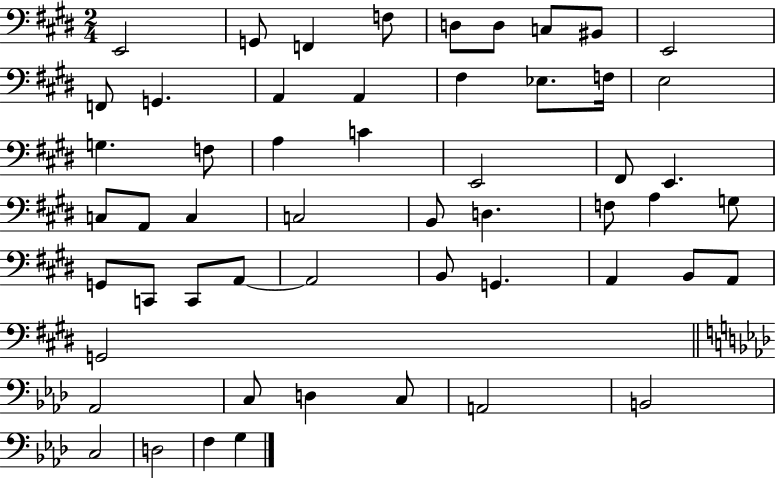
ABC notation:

X:1
T:
M:2/4
L:1/8
K:E clef=bass
E,,4 | =G,, =F,,2 =F, | =D, =D, =C, ^B,, | E,,4 |
=F,, =G,,3 | A,,2 A,,2 | F,2 _E,3/2 =F,/2 | E,4 |
=G,3 =F, | A,2 =C2 | E,,4 | F,, E,,3 |
=C, A,, =C,2 | =C,4 | B,, =D,3 | =F, A,2 =G, |
=G,, =C,, =C,, A,,- | A,,4 | B,, =G,,3 | A,,2 B,, A,, |
=G,,4 ||
K:Ab clef=bass
A,,4 | C, =D,2 C, | =A,,4 | =B,,4 |
C,4 | =D,4 | F,2 G,2 |]